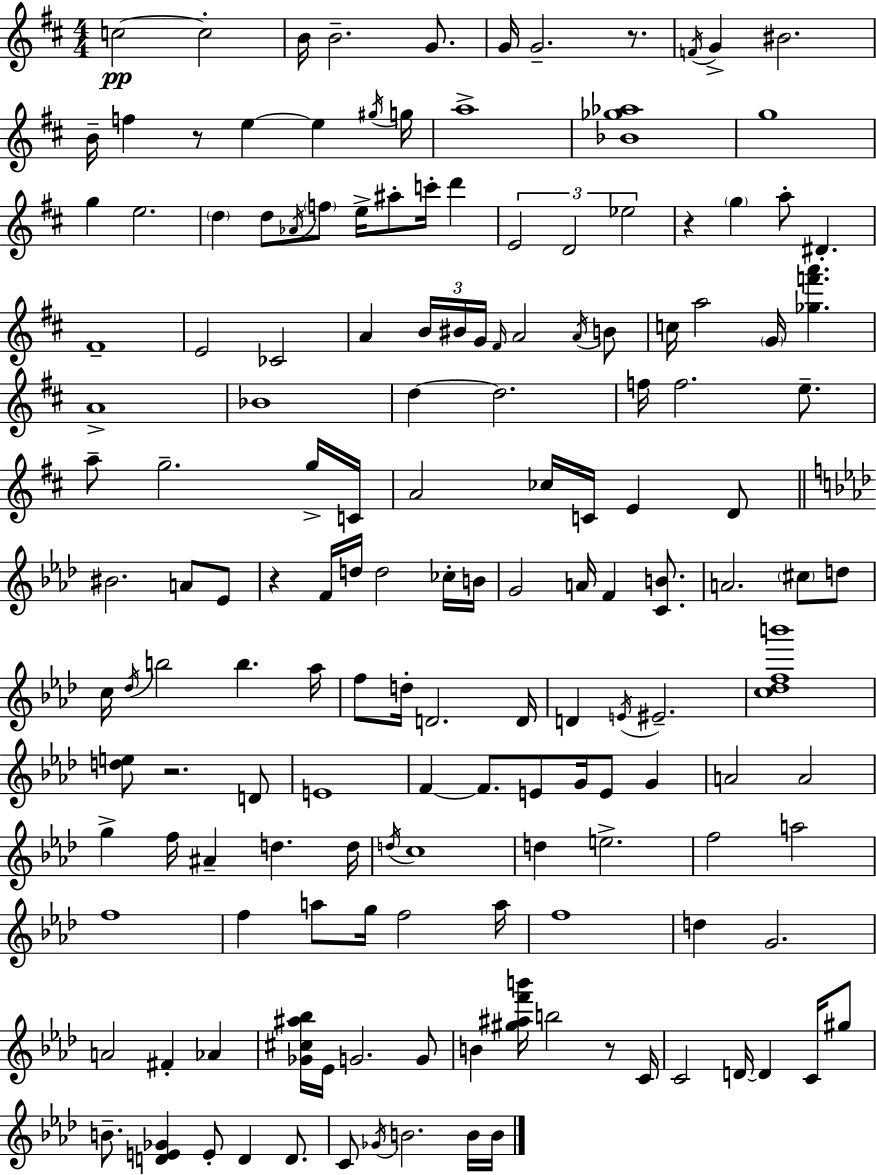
C5/h C5/h B4/s B4/h. G4/e. G4/s G4/h. R/e. {F4/s} G4/q B#4/h. B4/s F5/q R/e E5/q E5/q {G#5/s} G5/s A5/w [Bb4,Gb5,Ab5]/w G5/w G5/q E5/h. D5/q D5/e {Ab4/s} F5/e E5/s A#5/e C6/s D6/q 3(E4/h D4/h Eb5/h) R/q G5/q A5/e D#4/q. F#4/w E4/h Cb4/h A4/q 3(B4/s B#4/s G4/s) {F#4/s} A4/h {A4/s} B4/e C5/s A5/h G4/s [Gb5,F6,A6]/q. A4/w Bb4/w D5/q D5/h. F5/s F5/h. E5/e. A5/e G5/h. G5/s C4/s A4/h Cb5/s C4/s E4/q D4/e B#4/h. A4/e Eb4/e R/q F4/s D5/s D5/h Cb5/s B4/s G4/h A4/s F4/q [C4,B4]/e. A4/h. C#5/e D5/e C5/s {Db5/s} B5/h B5/q. Ab5/s F5/e D5/s D4/h. D4/s D4/q {E4/s} E#4/h. [C5,Db5,F5,B6]/w [D5,E5]/e R/h. D4/e E4/w F4/q F4/e. E4/e G4/s E4/e G4/q A4/h A4/h G5/q F5/s A#4/q D5/q. D5/s {D5/s} C5/w D5/q E5/h. F5/h A5/h F5/w F5/q A5/e G5/s F5/h A5/s F5/w D5/q G4/h. A4/h F#4/q Ab4/q [Gb4,C#5,A#5,Bb5]/s Eb4/s G4/h. G4/e B4/q [G#5,A#5,F6,B6]/s B5/h R/e C4/s C4/h D4/s D4/q C4/s G#5/e B4/e. [D4,E4,Gb4]/q E4/e D4/q D4/e. C4/e {Gb4/s} B4/h. B4/s B4/s